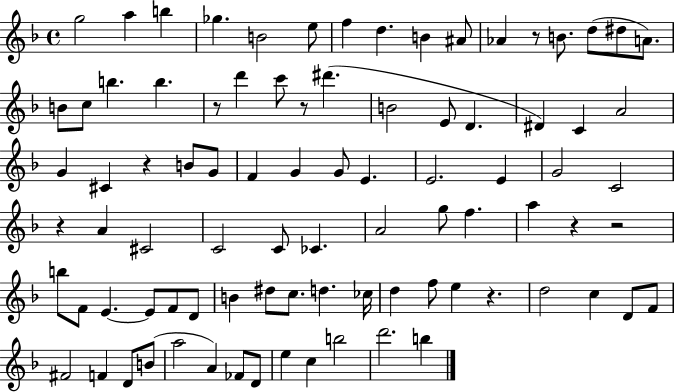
G5/h A5/q B5/q Gb5/q. B4/h E5/e F5/q D5/q. B4/q A#4/e Ab4/q R/e B4/e. D5/e D#5/e A4/e. B4/e C5/e B5/q. B5/q. R/e D6/q C6/e R/e D#6/q. B4/h E4/e D4/q. D#4/q C4/q A4/h G4/q C#4/q R/q B4/e G4/e F4/q G4/q G4/e E4/q. E4/h. E4/q G4/h C4/h R/q A4/q C#4/h C4/h C4/e Cb4/q. A4/h G5/e F5/q. A5/q R/q R/h B5/e F4/e E4/q. E4/e F4/e D4/e B4/q D#5/e C5/e. D5/q. Cb5/s D5/q F5/e E5/q R/q. D5/h C5/q D4/e F4/e F#4/h F4/q D4/e B4/e A5/h A4/q Fb4/e D4/e E5/q C5/q B5/h D6/h. B5/q